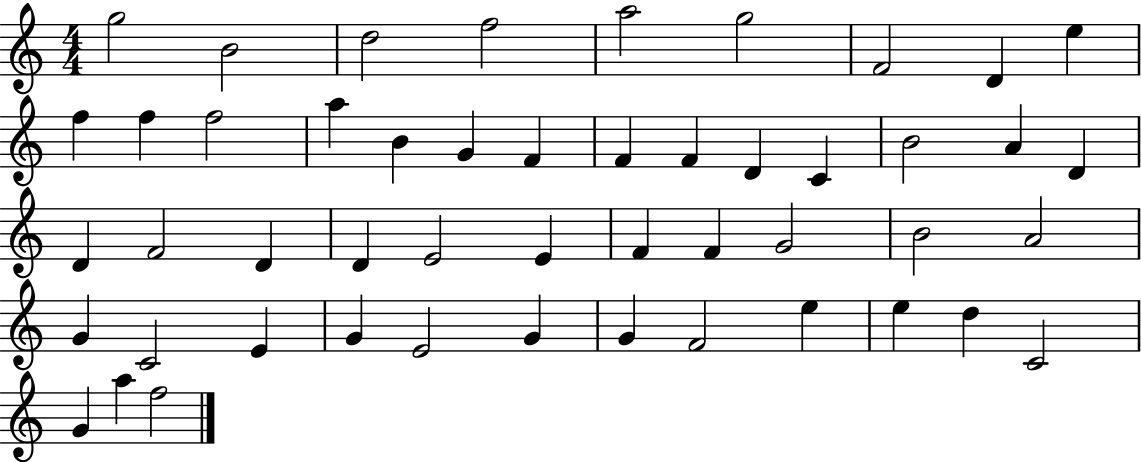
X:1
T:
M:4/4
L:1/8
K:C
g4 B4 | d4 f4 | a4 g4 | F4 D2 e2 |
f2 f2 f4 | a2 B2 G2 F2 | F2 F2 D2 C2 | B4 A2 D2 |
D2 F4 D2 | D2 E4 E2 | F2 F2 G4 | B4 A4 |
G2 C4 E2 | G2 E4 G2 | G2 F4 e2 | e2 d2 C4 |
G2 a2 f4 |]